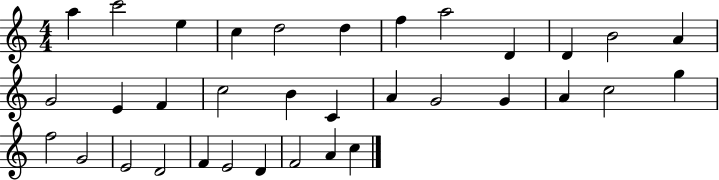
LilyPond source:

{
  \clef treble
  \numericTimeSignature
  \time 4/4
  \key c \major
  a''4 c'''2 e''4 | c''4 d''2 d''4 | f''4 a''2 d'4 | d'4 b'2 a'4 | \break g'2 e'4 f'4 | c''2 b'4 c'4 | a'4 g'2 g'4 | a'4 c''2 g''4 | \break f''2 g'2 | e'2 d'2 | f'4 e'2 d'4 | f'2 a'4 c''4 | \break \bar "|."
}